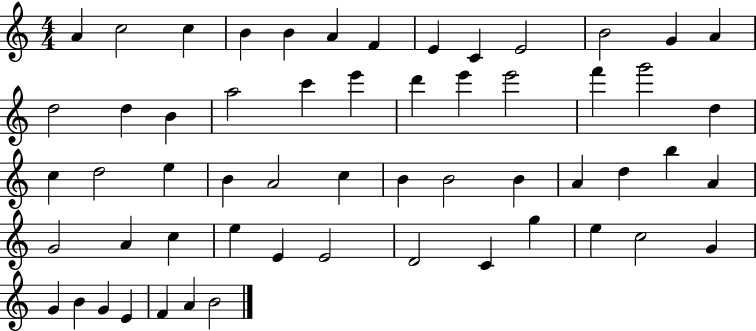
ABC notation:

X:1
T:
M:4/4
L:1/8
K:C
A2 c4 c2 | B2 B2 A2 F2 | E2 C2 E4 | B4 G2 A2 |
d4 d2 B2 | a4 c'2 e'2 | d'2 e'2 e'4 | f'2 g'4 d2 |
c2 d4 e2 | B2 A4 c2 | B2 B4 B2 | A2 d2 b2 A2 |
G4 A2 c2 | e2 E2 E4 | D4 C2 g2 | e2 c4 G2 |
G2 B2 G2 E2 | F2 A2 B4 |]